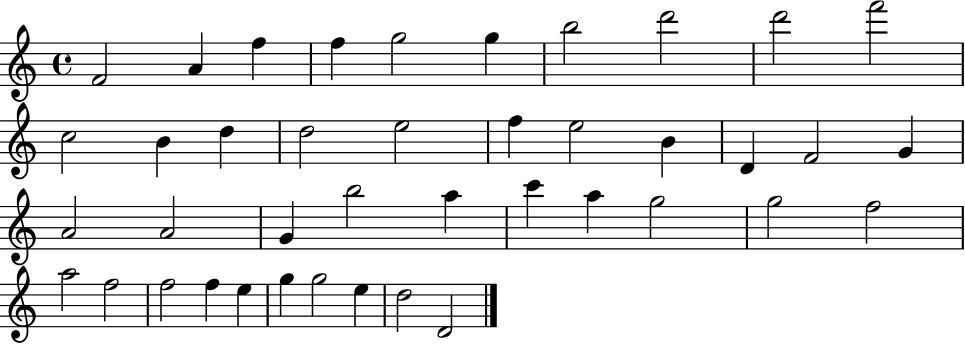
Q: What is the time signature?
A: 4/4